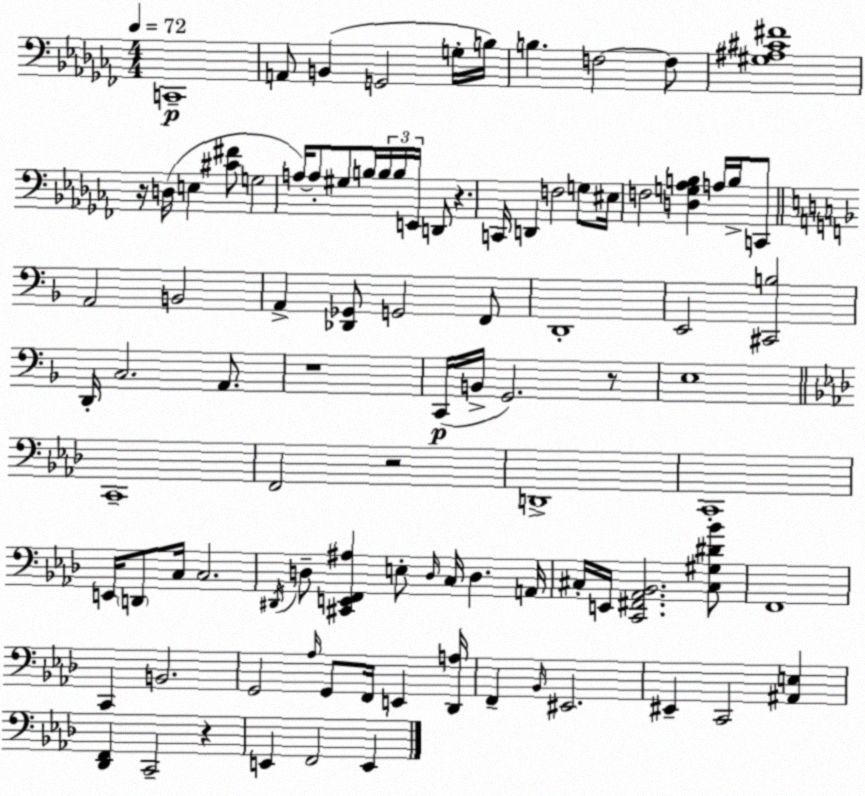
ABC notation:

X:1
T:
M:4/4
L:1/8
Q:1/4=72
K:Abm clef=bass
!p!!tenuto!=C,,8 | =A,, (=B,,2 =G,,4 .=G,/2 =B,/2) | =B,3 =F,4- =F, | [^G,^A,^C^F]8 |
z/2 (=D,/2 =E,2 [^C^F] =G,4 | =A,/2-) .=A, ^G, =B,/2 (3=B,/2 =B,/2 =E,,/2 =D,, z3 | =C,,/2 =D,,2 =F,4 =G, ^E,/2 | =F,4 [=D,=G,A,=B,]2 =A,/2 !accent!=B,/2 =C,, ||
K:Dm clef=bass
A,,4 =B,,4 | !accent!A,,2 [_D,,_G,,] =G,,4 F,, | .D,,8 | E,,4 [^C,,=B,]4 |
.D,,/2 C,6 A,,3/2 | z8 | (!p!C,,/2 !accent!=B,,/2 G,,6) z | E,8 ||
K:Fm clef=bass
!tenuto!C,,8 | F,,4 z4 | !accent!=D,,8 | .C,,8 |
=E,,/2 =D,, C,/2 C,6 | {/^D,,/2} !tenuto!=D, [^C,,=E,,F,,^A,]2 .=E, {=D,/2} =C,/2 =D,3 =A,,/2 | .^C,/2 =E,,/2 [=C,,^F,,A,,B,,]6 [^C,^G,^DB] | F,,8 |
C,,2 =B,,6 | G,,4 {A,/2} G,, F,,/2 =E,,2 [D,,=A,]/2 | !tenuto!F,,2 {B,,/2} ^E,,6 | !tenuto!^E,,2 C,,4 [^A,,=E,]2 |
[D,,F,,]2 !tenuto!C,,4 z2 | =E,,2 F,,4 =E,,2 |]